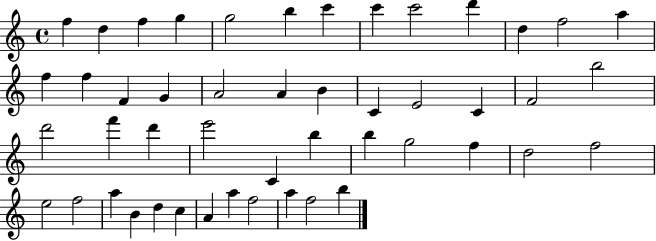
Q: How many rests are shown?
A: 0